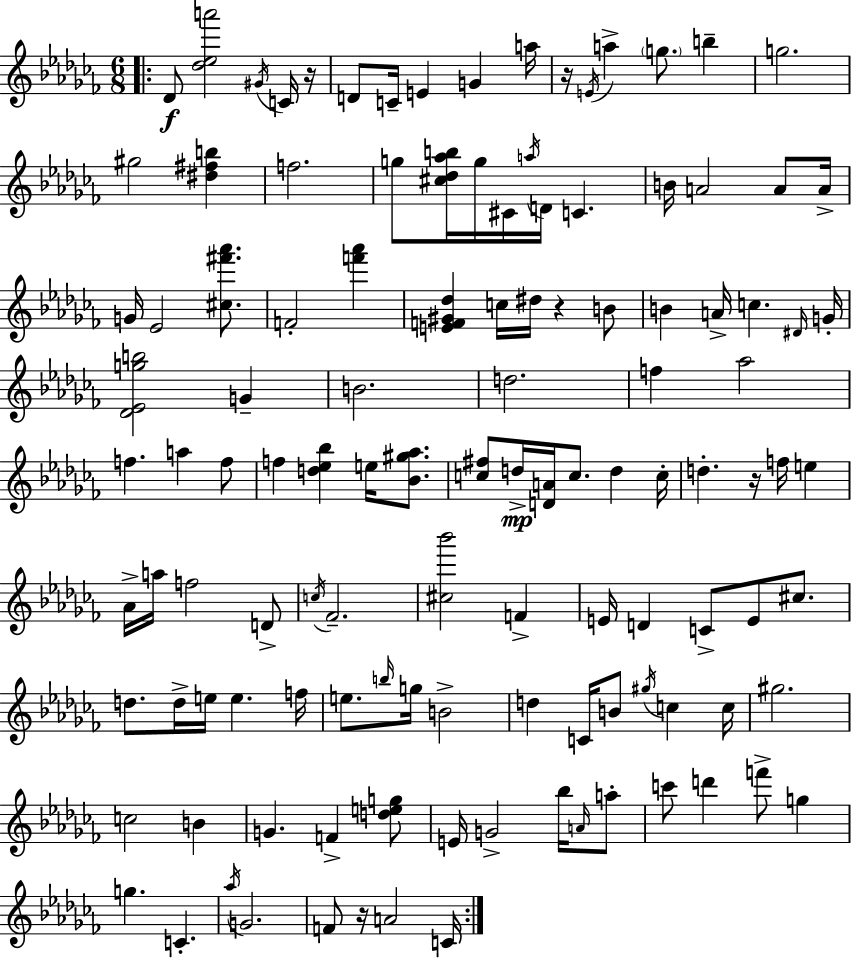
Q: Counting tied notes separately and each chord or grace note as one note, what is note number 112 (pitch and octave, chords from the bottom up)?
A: F4